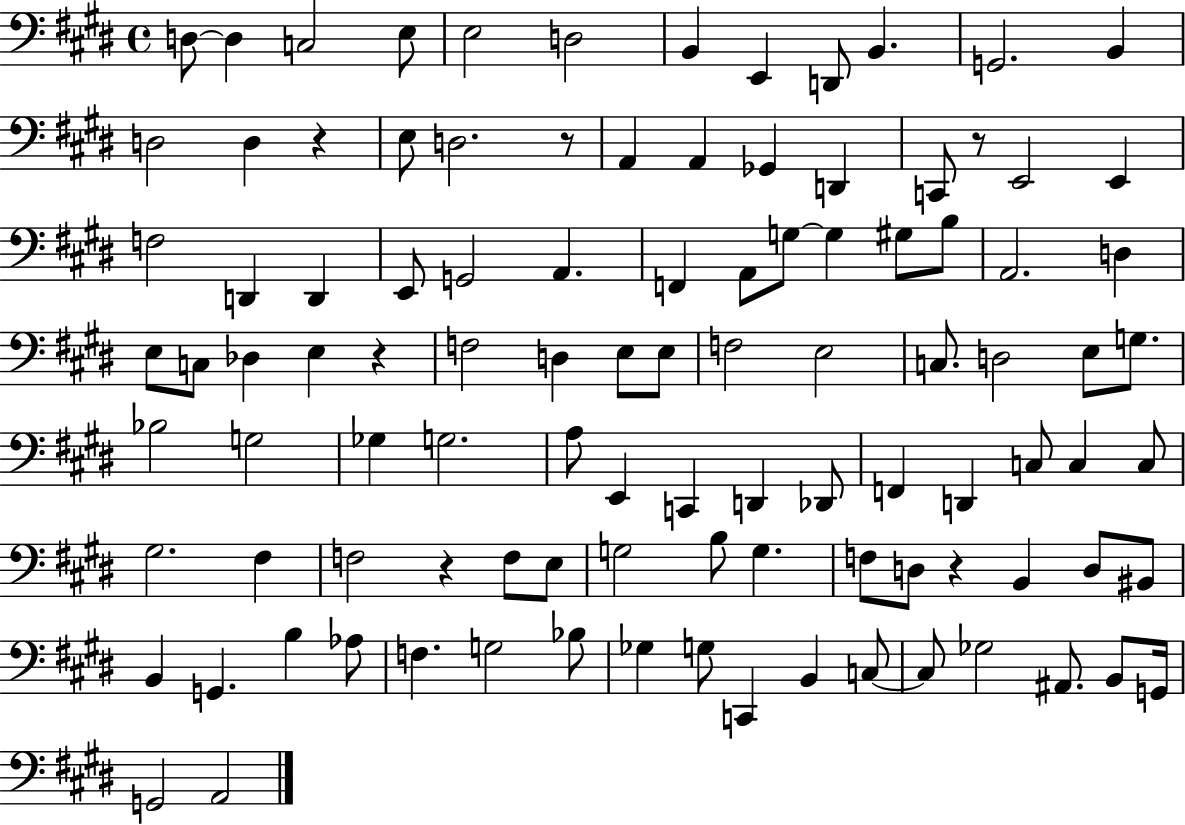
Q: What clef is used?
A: bass